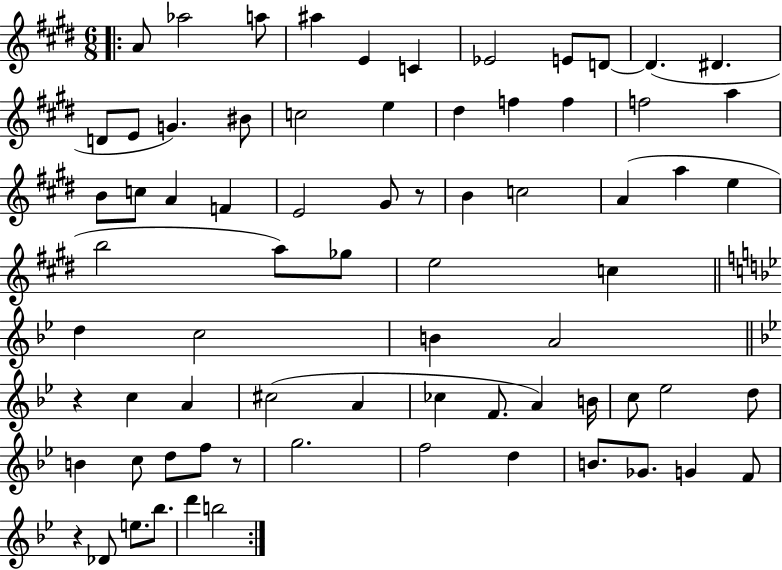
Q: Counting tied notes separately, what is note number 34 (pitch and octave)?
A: B5